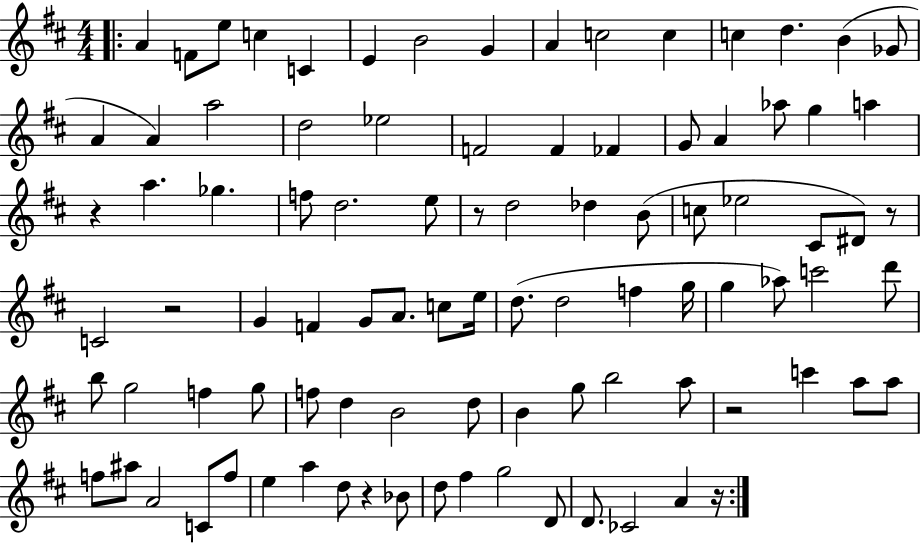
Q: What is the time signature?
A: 4/4